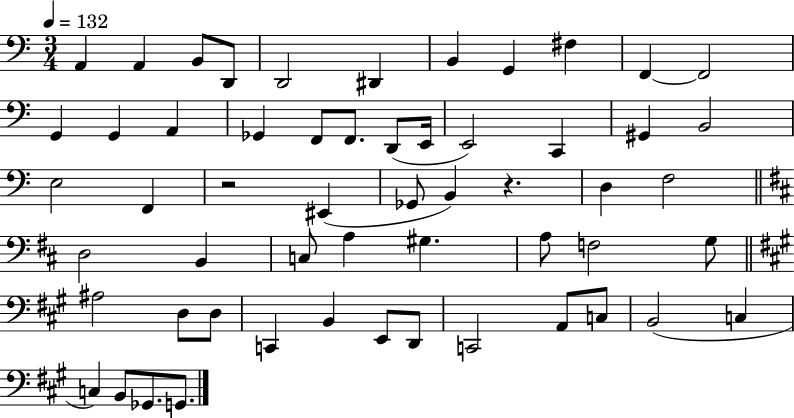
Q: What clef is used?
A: bass